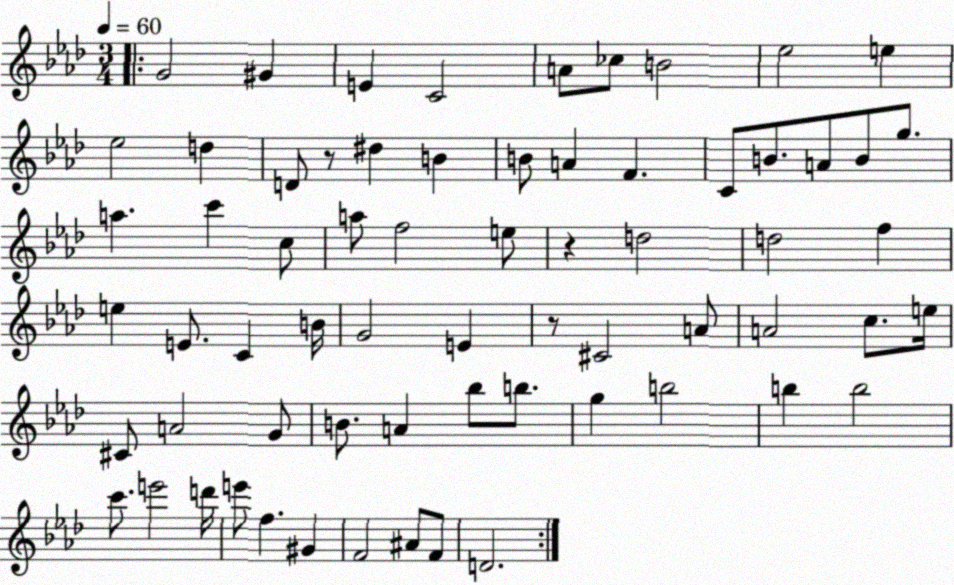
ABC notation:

X:1
T:
M:3/4
L:1/8
Q:1/4=60
K:Ab
|: G4 ^G2 | =E2 C4 | =A _c =B4 | e4 =e2 |
e4 =d2 | =D z ^d2 =B2 | =B =A2 F3 | C =B3/2 =A =B g3/2 |
=a3 c'2 c | =a f4 =e | z2 =d4 | =d4 f2 |
=e2 =E3/2 C2 =B/2 | G4 =E2 | z ^C4 =A | =A4 c3/2 =e/2 |
^C =A4 G | =B3/2 =A2 _b =b3/2 | g2 =b4 | =b2 =b4 |
c'3/2 =e'4 =d'/2 | =e' f3 ^G2 | F4 ^A F | =D6 :|